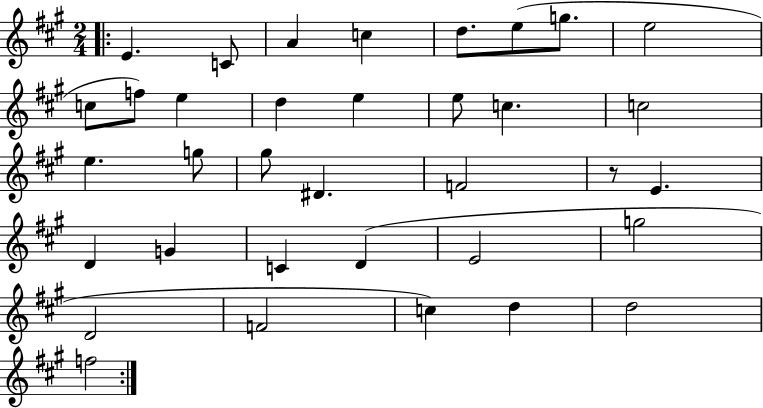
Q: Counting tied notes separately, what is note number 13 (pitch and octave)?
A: E5